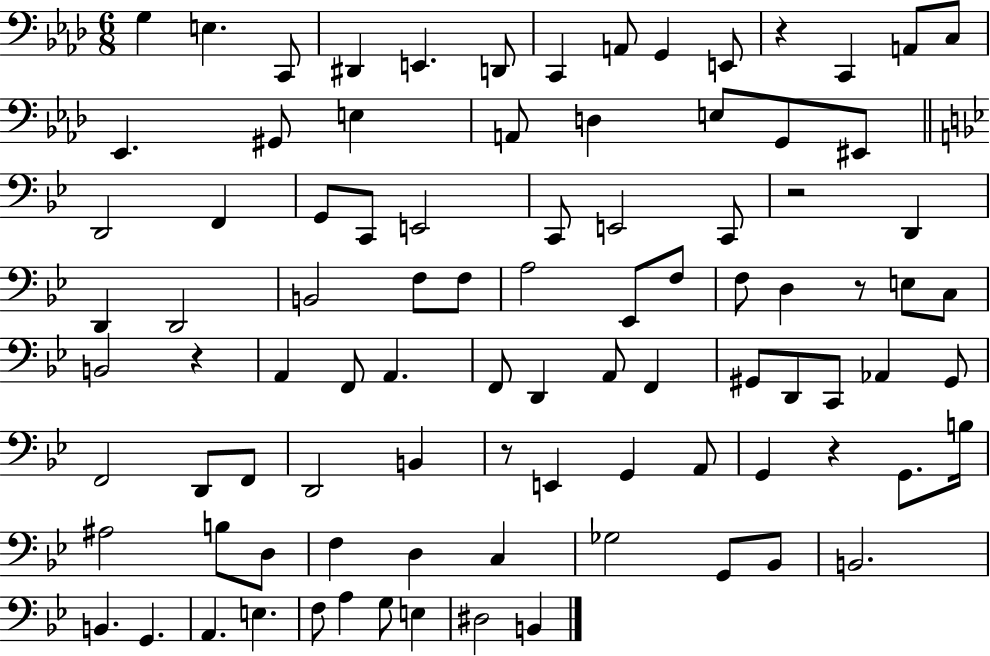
{
  \clef bass
  \numericTimeSignature
  \time 6/8
  \key aes \major
  g4 e4. c,8 | dis,4 e,4. d,8 | c,4 a,8 g,4 e,8 | r4 c,4 a,8 c8 | \break ees,4. gis,8 e4 | a,8 d4 e8 g,8 eis,8 | \bar "||" \break \key g \minor d,2 f,4 | g,8 c,8 e,2 | c,8 e,2 c,8 | r2 d,4 | \break d,4 d,2 | b,2 f8 f8 | a2 ees,8 f8 | f8 d4 r8 e8 c8 | \break b,2 r4 | a,4 f,8 a,4. | f,8 d,4 a,8 f,4 | gis,8 d,8 c,8 aes,4 gis,8 | \break f,2 d,8 f,8 | d,2 b,4 | r8 e,4 g,4 a,8 | g,4 r4 g,8. b16 | \break ais2 b8 d8 | f4 d4 c4 | ges2 g,8 bes,8 | b,2. | \break b,4. g,4. | a,4. e4. | f8 a4 g8 e4 | dis2 b,4 | \break \bar "|."
}